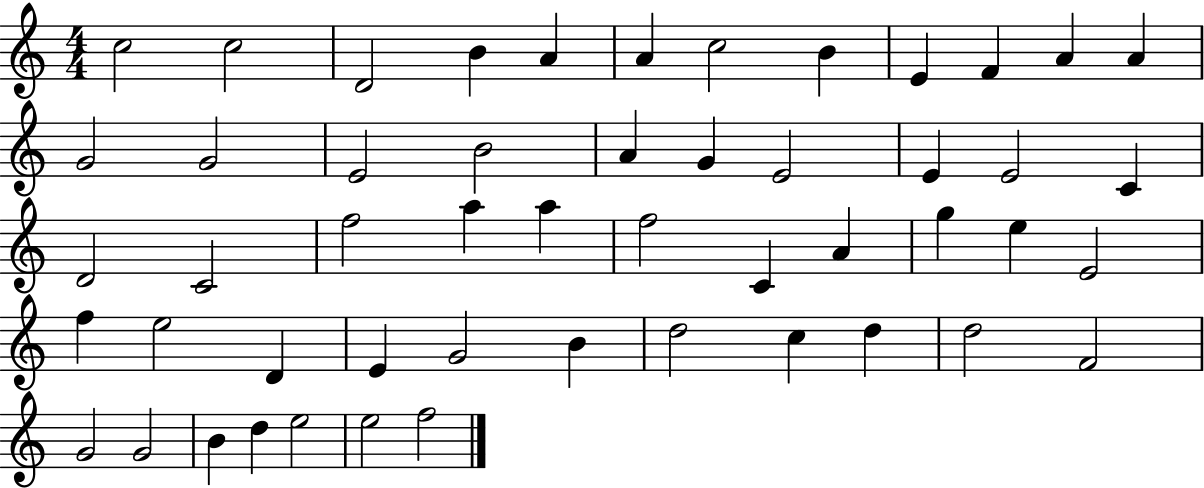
C5/h C5/h D4/h B4/q A4/q A4/q C5/h B4/q E4/q F4/q A4/q A4/q G4/h G4/h E4/h B4/h A4/q G4/q E4/h E4/q E4/h C4/q D4/h C4/h F5/h A5/q A5/q F5/h C4/q A4/q G5/q E5/q E4/h F5/q E5/h D4/q E4/q G4/h B4/q D5/h C5/q D5/q D5/h F4/h G4/h G4/h B4/q D5/q E5/h E5/h F5/h